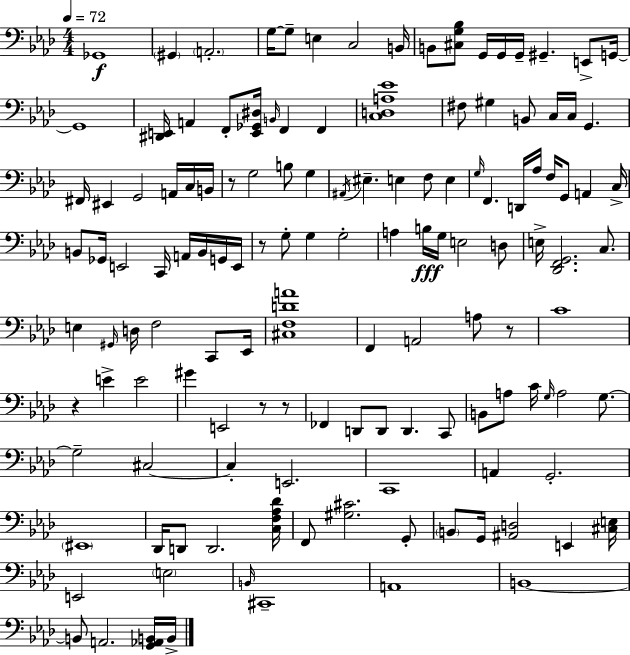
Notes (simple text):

Gb2/w G#2/q A2/h. G3/s G3/e E3/q C3/h B2/s B2/e [C#3,G3,Bb3]/e G2/s G2/s G2/s G#2/q. E2/e G2/s G2/w [D#2,E2]/s A2/q F2/e [E2,Gb2,D#3]/s {B2/s} F2/q F2/q [C3,D3,A3,Eb4]/w F#3/e G#3/q B2/e C3/s C3/s G2/q. F#2/s E#2/q G2/h A2/s C3/s B2/s R/e G3/h B3/e G3/q {A#2/s} E#3/q. E3/q F3/e E3/q {G3/s} F2/q. D2/s Ab3/s F3/s G2/e A2/q C3/s B2/e Gb2/s E2/h C2/s A2/s B2/s G2/s E2/s R/e G3/e G3/q G3/h A3/q B3/s G3/s E3/h D3/e E3/s [Db2,F2,G2]/h. C3/e. E3/q {G#2/s} D3/s F3/h C2/e Eb2/s [C#3,F3,D4,A4]/w F2/q A2/h A3/e R/e C4/w R/q E4/q E4/h G#4/q E2/h R/e R/e Fb2/q D2/e D2/e D2/q. C2/e B2/e A3/e C4/s {G3/s} A3/h G3/e. G3/h C#3/h C#3/q E2/h. C2/w A2/q G2/h. E#2/w Db2/s D2/e D2/h. [C3,F3,Ab3,Db4]/s F2/e [G#3,C#4]/h. G2/e B2/e G2/s [A#2,D3]/h E2/q [C#3,E3]/s E2/h E3/h {B2/s} C#2/w A2/w B2/w B2/e A2/h. [G2,Ab2,B2]/s B2/s